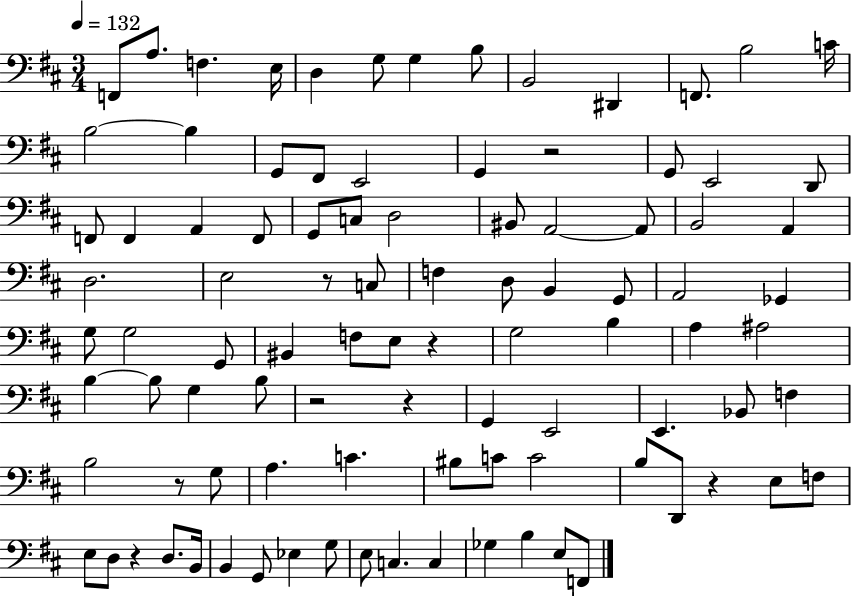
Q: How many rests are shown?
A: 8